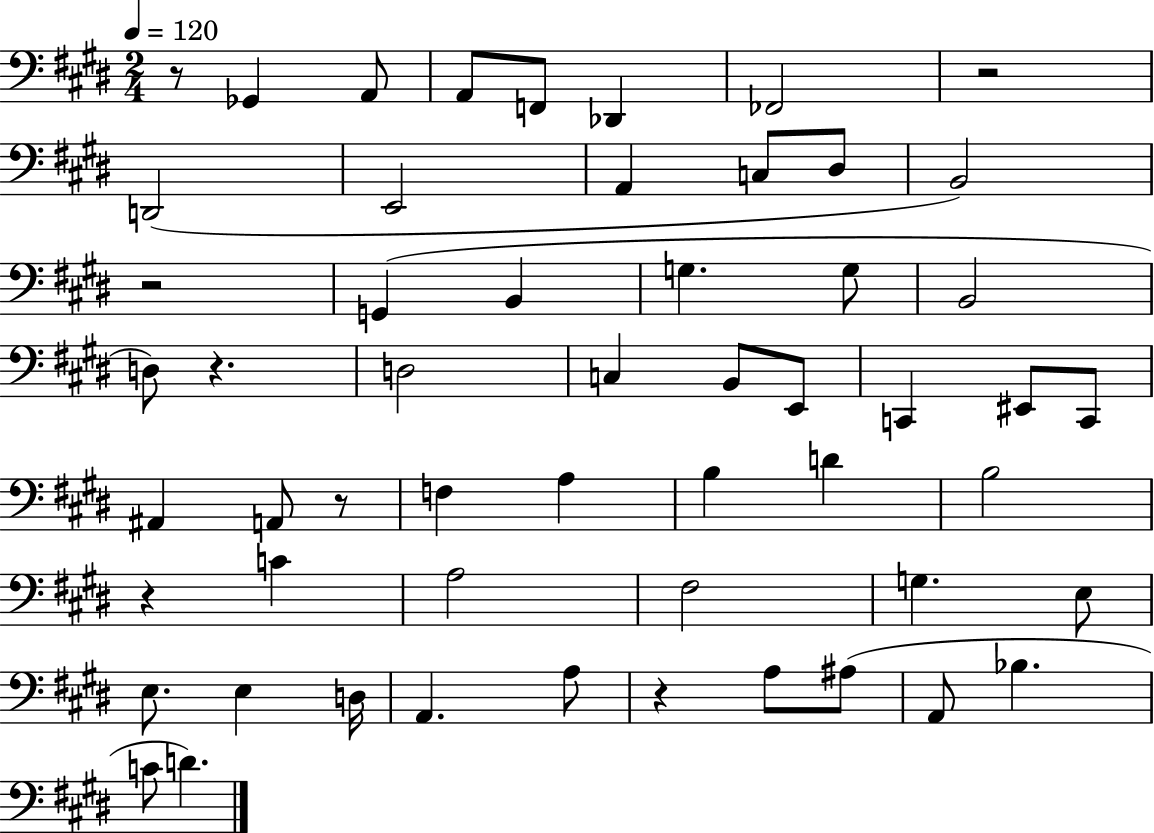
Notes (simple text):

R/e Gb2/q A2/e A2/e F2/e Db2/q Fb2/h R/h D2/h E2/h A2/q C3/e D#3/e B2/h R/h G2/q B2/q G3/q. G3/e B2/h D3/e R/q. D3/h C3/q B2/e E2/e C2/q E#2/e C2/e A#2/q A2/e R/e F3/q A3/q B3/q D4/q B3/h R/q C4/q A3/h F#3/h G3/q. E3/e E3/e. E3/q D3/s A2/q. A3/e R/q A3/e A#3/e A2/e Bb3/q. C4/e D4/q.